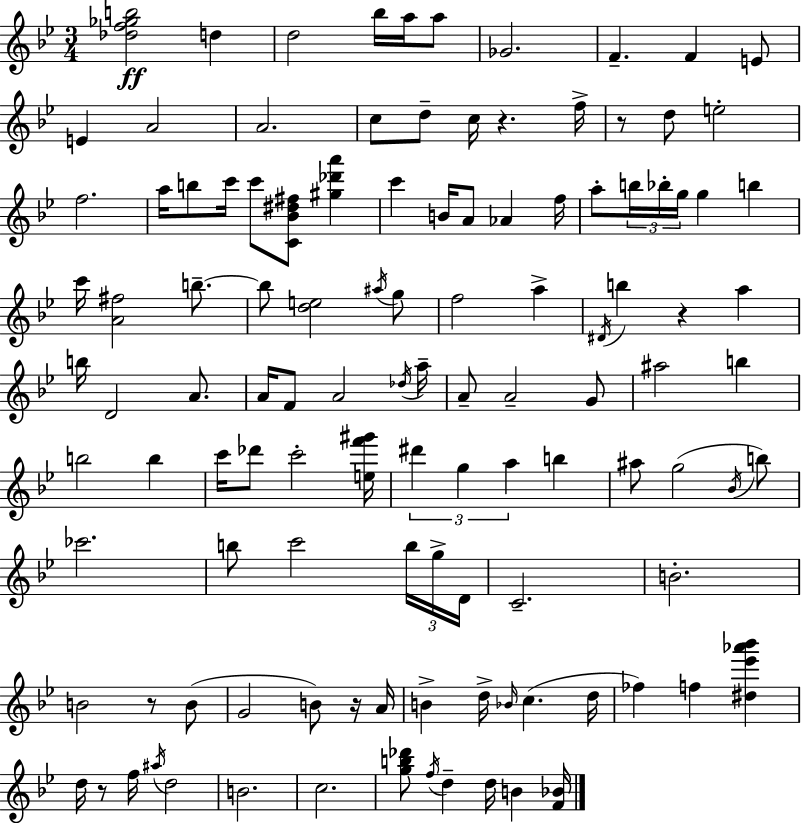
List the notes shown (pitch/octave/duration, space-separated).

[Db5,F5,Gb5,B5]/h D5/q D5/h Bb5/s A5/s A5/e Gb4/h. F4/q. F4/q E4/e E4/q A4/h A4/h. C5/e D5/e C5/s R/q. F5/s R/e D5/e E5/h F5/h. A5/s B5/e C6/s C6/e [C4,Bb4,D#5,F#5]/e [G#5,Db6,A6]/q C6/q B4/s A4/e Ab4/q F5/s A5/e 3(B5/s Bb5/s G5/s) G5/q B5/q C6/s [A4,F#5]/h B5/e. B5/e [D5,E5]/h {A#5/s} G5/e F5/h A5/q {D#4/s} B5/q R/q A5/q B5/s D4/h A4/e. A4/s F4/e A4/h {Db5/s} A5/s A4/e A4/h G4/e A#5/h B5/q B5/h B5/q C6/s Db6/e C6/h [E5,F6,G#6]/s 3(D#6/q G5/q A5/q) B5/q A#5/e G5/h {Bb4/s} B5/e Cb6/h. B5/e C6/h 3(B5/s G5/s D4/s) C4/h. B4/h. B4/h R/e B4/e G4/h B4/e R/s A4/s B4/q D5/s {Bb4/s} C5/q. D5/s Fb5/q F5/q [D#5,Eb6,Ab6,Bb6]/q D5/s R/e F5/s {A#5/s} D5/h B4/h. C5/h. [G5,B5,Db6]/e {F5/s} D5/q D5/s B4/q [F4,Bb4]/s